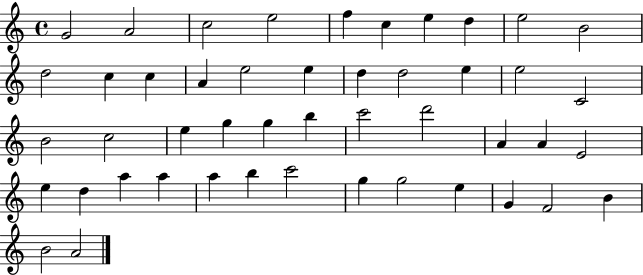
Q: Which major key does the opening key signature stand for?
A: C major